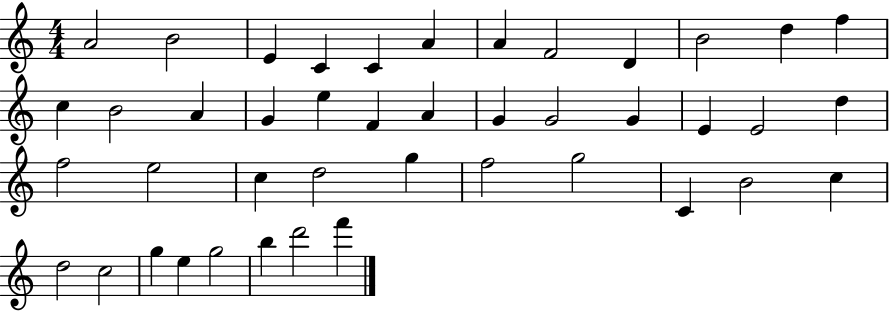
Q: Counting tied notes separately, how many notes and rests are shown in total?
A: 43